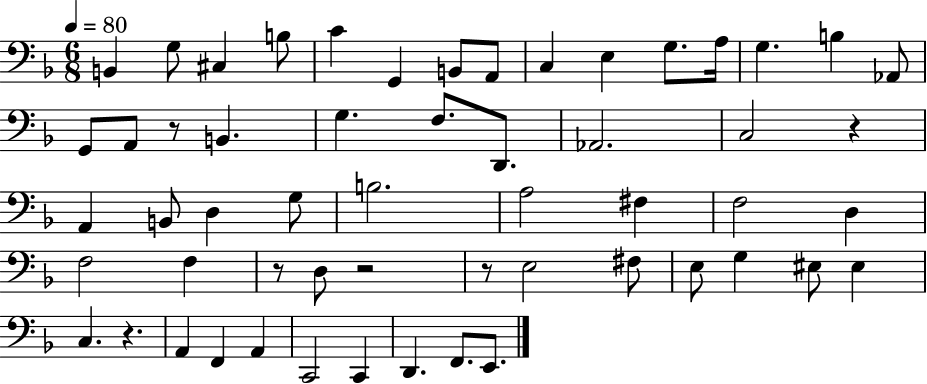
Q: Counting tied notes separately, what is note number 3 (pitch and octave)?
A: C#3